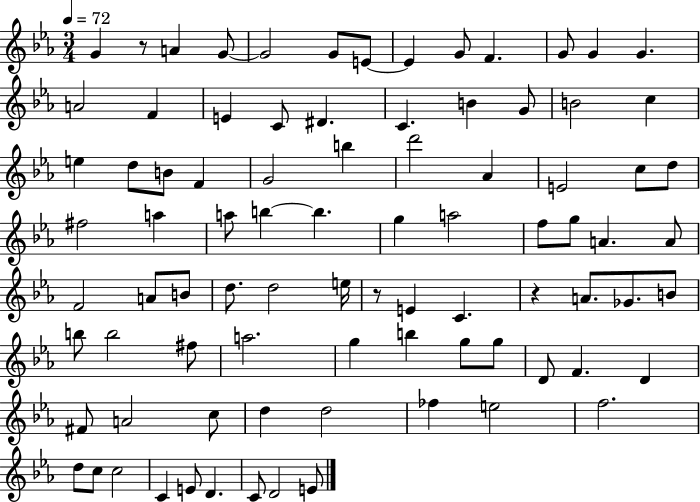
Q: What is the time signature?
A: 3/4